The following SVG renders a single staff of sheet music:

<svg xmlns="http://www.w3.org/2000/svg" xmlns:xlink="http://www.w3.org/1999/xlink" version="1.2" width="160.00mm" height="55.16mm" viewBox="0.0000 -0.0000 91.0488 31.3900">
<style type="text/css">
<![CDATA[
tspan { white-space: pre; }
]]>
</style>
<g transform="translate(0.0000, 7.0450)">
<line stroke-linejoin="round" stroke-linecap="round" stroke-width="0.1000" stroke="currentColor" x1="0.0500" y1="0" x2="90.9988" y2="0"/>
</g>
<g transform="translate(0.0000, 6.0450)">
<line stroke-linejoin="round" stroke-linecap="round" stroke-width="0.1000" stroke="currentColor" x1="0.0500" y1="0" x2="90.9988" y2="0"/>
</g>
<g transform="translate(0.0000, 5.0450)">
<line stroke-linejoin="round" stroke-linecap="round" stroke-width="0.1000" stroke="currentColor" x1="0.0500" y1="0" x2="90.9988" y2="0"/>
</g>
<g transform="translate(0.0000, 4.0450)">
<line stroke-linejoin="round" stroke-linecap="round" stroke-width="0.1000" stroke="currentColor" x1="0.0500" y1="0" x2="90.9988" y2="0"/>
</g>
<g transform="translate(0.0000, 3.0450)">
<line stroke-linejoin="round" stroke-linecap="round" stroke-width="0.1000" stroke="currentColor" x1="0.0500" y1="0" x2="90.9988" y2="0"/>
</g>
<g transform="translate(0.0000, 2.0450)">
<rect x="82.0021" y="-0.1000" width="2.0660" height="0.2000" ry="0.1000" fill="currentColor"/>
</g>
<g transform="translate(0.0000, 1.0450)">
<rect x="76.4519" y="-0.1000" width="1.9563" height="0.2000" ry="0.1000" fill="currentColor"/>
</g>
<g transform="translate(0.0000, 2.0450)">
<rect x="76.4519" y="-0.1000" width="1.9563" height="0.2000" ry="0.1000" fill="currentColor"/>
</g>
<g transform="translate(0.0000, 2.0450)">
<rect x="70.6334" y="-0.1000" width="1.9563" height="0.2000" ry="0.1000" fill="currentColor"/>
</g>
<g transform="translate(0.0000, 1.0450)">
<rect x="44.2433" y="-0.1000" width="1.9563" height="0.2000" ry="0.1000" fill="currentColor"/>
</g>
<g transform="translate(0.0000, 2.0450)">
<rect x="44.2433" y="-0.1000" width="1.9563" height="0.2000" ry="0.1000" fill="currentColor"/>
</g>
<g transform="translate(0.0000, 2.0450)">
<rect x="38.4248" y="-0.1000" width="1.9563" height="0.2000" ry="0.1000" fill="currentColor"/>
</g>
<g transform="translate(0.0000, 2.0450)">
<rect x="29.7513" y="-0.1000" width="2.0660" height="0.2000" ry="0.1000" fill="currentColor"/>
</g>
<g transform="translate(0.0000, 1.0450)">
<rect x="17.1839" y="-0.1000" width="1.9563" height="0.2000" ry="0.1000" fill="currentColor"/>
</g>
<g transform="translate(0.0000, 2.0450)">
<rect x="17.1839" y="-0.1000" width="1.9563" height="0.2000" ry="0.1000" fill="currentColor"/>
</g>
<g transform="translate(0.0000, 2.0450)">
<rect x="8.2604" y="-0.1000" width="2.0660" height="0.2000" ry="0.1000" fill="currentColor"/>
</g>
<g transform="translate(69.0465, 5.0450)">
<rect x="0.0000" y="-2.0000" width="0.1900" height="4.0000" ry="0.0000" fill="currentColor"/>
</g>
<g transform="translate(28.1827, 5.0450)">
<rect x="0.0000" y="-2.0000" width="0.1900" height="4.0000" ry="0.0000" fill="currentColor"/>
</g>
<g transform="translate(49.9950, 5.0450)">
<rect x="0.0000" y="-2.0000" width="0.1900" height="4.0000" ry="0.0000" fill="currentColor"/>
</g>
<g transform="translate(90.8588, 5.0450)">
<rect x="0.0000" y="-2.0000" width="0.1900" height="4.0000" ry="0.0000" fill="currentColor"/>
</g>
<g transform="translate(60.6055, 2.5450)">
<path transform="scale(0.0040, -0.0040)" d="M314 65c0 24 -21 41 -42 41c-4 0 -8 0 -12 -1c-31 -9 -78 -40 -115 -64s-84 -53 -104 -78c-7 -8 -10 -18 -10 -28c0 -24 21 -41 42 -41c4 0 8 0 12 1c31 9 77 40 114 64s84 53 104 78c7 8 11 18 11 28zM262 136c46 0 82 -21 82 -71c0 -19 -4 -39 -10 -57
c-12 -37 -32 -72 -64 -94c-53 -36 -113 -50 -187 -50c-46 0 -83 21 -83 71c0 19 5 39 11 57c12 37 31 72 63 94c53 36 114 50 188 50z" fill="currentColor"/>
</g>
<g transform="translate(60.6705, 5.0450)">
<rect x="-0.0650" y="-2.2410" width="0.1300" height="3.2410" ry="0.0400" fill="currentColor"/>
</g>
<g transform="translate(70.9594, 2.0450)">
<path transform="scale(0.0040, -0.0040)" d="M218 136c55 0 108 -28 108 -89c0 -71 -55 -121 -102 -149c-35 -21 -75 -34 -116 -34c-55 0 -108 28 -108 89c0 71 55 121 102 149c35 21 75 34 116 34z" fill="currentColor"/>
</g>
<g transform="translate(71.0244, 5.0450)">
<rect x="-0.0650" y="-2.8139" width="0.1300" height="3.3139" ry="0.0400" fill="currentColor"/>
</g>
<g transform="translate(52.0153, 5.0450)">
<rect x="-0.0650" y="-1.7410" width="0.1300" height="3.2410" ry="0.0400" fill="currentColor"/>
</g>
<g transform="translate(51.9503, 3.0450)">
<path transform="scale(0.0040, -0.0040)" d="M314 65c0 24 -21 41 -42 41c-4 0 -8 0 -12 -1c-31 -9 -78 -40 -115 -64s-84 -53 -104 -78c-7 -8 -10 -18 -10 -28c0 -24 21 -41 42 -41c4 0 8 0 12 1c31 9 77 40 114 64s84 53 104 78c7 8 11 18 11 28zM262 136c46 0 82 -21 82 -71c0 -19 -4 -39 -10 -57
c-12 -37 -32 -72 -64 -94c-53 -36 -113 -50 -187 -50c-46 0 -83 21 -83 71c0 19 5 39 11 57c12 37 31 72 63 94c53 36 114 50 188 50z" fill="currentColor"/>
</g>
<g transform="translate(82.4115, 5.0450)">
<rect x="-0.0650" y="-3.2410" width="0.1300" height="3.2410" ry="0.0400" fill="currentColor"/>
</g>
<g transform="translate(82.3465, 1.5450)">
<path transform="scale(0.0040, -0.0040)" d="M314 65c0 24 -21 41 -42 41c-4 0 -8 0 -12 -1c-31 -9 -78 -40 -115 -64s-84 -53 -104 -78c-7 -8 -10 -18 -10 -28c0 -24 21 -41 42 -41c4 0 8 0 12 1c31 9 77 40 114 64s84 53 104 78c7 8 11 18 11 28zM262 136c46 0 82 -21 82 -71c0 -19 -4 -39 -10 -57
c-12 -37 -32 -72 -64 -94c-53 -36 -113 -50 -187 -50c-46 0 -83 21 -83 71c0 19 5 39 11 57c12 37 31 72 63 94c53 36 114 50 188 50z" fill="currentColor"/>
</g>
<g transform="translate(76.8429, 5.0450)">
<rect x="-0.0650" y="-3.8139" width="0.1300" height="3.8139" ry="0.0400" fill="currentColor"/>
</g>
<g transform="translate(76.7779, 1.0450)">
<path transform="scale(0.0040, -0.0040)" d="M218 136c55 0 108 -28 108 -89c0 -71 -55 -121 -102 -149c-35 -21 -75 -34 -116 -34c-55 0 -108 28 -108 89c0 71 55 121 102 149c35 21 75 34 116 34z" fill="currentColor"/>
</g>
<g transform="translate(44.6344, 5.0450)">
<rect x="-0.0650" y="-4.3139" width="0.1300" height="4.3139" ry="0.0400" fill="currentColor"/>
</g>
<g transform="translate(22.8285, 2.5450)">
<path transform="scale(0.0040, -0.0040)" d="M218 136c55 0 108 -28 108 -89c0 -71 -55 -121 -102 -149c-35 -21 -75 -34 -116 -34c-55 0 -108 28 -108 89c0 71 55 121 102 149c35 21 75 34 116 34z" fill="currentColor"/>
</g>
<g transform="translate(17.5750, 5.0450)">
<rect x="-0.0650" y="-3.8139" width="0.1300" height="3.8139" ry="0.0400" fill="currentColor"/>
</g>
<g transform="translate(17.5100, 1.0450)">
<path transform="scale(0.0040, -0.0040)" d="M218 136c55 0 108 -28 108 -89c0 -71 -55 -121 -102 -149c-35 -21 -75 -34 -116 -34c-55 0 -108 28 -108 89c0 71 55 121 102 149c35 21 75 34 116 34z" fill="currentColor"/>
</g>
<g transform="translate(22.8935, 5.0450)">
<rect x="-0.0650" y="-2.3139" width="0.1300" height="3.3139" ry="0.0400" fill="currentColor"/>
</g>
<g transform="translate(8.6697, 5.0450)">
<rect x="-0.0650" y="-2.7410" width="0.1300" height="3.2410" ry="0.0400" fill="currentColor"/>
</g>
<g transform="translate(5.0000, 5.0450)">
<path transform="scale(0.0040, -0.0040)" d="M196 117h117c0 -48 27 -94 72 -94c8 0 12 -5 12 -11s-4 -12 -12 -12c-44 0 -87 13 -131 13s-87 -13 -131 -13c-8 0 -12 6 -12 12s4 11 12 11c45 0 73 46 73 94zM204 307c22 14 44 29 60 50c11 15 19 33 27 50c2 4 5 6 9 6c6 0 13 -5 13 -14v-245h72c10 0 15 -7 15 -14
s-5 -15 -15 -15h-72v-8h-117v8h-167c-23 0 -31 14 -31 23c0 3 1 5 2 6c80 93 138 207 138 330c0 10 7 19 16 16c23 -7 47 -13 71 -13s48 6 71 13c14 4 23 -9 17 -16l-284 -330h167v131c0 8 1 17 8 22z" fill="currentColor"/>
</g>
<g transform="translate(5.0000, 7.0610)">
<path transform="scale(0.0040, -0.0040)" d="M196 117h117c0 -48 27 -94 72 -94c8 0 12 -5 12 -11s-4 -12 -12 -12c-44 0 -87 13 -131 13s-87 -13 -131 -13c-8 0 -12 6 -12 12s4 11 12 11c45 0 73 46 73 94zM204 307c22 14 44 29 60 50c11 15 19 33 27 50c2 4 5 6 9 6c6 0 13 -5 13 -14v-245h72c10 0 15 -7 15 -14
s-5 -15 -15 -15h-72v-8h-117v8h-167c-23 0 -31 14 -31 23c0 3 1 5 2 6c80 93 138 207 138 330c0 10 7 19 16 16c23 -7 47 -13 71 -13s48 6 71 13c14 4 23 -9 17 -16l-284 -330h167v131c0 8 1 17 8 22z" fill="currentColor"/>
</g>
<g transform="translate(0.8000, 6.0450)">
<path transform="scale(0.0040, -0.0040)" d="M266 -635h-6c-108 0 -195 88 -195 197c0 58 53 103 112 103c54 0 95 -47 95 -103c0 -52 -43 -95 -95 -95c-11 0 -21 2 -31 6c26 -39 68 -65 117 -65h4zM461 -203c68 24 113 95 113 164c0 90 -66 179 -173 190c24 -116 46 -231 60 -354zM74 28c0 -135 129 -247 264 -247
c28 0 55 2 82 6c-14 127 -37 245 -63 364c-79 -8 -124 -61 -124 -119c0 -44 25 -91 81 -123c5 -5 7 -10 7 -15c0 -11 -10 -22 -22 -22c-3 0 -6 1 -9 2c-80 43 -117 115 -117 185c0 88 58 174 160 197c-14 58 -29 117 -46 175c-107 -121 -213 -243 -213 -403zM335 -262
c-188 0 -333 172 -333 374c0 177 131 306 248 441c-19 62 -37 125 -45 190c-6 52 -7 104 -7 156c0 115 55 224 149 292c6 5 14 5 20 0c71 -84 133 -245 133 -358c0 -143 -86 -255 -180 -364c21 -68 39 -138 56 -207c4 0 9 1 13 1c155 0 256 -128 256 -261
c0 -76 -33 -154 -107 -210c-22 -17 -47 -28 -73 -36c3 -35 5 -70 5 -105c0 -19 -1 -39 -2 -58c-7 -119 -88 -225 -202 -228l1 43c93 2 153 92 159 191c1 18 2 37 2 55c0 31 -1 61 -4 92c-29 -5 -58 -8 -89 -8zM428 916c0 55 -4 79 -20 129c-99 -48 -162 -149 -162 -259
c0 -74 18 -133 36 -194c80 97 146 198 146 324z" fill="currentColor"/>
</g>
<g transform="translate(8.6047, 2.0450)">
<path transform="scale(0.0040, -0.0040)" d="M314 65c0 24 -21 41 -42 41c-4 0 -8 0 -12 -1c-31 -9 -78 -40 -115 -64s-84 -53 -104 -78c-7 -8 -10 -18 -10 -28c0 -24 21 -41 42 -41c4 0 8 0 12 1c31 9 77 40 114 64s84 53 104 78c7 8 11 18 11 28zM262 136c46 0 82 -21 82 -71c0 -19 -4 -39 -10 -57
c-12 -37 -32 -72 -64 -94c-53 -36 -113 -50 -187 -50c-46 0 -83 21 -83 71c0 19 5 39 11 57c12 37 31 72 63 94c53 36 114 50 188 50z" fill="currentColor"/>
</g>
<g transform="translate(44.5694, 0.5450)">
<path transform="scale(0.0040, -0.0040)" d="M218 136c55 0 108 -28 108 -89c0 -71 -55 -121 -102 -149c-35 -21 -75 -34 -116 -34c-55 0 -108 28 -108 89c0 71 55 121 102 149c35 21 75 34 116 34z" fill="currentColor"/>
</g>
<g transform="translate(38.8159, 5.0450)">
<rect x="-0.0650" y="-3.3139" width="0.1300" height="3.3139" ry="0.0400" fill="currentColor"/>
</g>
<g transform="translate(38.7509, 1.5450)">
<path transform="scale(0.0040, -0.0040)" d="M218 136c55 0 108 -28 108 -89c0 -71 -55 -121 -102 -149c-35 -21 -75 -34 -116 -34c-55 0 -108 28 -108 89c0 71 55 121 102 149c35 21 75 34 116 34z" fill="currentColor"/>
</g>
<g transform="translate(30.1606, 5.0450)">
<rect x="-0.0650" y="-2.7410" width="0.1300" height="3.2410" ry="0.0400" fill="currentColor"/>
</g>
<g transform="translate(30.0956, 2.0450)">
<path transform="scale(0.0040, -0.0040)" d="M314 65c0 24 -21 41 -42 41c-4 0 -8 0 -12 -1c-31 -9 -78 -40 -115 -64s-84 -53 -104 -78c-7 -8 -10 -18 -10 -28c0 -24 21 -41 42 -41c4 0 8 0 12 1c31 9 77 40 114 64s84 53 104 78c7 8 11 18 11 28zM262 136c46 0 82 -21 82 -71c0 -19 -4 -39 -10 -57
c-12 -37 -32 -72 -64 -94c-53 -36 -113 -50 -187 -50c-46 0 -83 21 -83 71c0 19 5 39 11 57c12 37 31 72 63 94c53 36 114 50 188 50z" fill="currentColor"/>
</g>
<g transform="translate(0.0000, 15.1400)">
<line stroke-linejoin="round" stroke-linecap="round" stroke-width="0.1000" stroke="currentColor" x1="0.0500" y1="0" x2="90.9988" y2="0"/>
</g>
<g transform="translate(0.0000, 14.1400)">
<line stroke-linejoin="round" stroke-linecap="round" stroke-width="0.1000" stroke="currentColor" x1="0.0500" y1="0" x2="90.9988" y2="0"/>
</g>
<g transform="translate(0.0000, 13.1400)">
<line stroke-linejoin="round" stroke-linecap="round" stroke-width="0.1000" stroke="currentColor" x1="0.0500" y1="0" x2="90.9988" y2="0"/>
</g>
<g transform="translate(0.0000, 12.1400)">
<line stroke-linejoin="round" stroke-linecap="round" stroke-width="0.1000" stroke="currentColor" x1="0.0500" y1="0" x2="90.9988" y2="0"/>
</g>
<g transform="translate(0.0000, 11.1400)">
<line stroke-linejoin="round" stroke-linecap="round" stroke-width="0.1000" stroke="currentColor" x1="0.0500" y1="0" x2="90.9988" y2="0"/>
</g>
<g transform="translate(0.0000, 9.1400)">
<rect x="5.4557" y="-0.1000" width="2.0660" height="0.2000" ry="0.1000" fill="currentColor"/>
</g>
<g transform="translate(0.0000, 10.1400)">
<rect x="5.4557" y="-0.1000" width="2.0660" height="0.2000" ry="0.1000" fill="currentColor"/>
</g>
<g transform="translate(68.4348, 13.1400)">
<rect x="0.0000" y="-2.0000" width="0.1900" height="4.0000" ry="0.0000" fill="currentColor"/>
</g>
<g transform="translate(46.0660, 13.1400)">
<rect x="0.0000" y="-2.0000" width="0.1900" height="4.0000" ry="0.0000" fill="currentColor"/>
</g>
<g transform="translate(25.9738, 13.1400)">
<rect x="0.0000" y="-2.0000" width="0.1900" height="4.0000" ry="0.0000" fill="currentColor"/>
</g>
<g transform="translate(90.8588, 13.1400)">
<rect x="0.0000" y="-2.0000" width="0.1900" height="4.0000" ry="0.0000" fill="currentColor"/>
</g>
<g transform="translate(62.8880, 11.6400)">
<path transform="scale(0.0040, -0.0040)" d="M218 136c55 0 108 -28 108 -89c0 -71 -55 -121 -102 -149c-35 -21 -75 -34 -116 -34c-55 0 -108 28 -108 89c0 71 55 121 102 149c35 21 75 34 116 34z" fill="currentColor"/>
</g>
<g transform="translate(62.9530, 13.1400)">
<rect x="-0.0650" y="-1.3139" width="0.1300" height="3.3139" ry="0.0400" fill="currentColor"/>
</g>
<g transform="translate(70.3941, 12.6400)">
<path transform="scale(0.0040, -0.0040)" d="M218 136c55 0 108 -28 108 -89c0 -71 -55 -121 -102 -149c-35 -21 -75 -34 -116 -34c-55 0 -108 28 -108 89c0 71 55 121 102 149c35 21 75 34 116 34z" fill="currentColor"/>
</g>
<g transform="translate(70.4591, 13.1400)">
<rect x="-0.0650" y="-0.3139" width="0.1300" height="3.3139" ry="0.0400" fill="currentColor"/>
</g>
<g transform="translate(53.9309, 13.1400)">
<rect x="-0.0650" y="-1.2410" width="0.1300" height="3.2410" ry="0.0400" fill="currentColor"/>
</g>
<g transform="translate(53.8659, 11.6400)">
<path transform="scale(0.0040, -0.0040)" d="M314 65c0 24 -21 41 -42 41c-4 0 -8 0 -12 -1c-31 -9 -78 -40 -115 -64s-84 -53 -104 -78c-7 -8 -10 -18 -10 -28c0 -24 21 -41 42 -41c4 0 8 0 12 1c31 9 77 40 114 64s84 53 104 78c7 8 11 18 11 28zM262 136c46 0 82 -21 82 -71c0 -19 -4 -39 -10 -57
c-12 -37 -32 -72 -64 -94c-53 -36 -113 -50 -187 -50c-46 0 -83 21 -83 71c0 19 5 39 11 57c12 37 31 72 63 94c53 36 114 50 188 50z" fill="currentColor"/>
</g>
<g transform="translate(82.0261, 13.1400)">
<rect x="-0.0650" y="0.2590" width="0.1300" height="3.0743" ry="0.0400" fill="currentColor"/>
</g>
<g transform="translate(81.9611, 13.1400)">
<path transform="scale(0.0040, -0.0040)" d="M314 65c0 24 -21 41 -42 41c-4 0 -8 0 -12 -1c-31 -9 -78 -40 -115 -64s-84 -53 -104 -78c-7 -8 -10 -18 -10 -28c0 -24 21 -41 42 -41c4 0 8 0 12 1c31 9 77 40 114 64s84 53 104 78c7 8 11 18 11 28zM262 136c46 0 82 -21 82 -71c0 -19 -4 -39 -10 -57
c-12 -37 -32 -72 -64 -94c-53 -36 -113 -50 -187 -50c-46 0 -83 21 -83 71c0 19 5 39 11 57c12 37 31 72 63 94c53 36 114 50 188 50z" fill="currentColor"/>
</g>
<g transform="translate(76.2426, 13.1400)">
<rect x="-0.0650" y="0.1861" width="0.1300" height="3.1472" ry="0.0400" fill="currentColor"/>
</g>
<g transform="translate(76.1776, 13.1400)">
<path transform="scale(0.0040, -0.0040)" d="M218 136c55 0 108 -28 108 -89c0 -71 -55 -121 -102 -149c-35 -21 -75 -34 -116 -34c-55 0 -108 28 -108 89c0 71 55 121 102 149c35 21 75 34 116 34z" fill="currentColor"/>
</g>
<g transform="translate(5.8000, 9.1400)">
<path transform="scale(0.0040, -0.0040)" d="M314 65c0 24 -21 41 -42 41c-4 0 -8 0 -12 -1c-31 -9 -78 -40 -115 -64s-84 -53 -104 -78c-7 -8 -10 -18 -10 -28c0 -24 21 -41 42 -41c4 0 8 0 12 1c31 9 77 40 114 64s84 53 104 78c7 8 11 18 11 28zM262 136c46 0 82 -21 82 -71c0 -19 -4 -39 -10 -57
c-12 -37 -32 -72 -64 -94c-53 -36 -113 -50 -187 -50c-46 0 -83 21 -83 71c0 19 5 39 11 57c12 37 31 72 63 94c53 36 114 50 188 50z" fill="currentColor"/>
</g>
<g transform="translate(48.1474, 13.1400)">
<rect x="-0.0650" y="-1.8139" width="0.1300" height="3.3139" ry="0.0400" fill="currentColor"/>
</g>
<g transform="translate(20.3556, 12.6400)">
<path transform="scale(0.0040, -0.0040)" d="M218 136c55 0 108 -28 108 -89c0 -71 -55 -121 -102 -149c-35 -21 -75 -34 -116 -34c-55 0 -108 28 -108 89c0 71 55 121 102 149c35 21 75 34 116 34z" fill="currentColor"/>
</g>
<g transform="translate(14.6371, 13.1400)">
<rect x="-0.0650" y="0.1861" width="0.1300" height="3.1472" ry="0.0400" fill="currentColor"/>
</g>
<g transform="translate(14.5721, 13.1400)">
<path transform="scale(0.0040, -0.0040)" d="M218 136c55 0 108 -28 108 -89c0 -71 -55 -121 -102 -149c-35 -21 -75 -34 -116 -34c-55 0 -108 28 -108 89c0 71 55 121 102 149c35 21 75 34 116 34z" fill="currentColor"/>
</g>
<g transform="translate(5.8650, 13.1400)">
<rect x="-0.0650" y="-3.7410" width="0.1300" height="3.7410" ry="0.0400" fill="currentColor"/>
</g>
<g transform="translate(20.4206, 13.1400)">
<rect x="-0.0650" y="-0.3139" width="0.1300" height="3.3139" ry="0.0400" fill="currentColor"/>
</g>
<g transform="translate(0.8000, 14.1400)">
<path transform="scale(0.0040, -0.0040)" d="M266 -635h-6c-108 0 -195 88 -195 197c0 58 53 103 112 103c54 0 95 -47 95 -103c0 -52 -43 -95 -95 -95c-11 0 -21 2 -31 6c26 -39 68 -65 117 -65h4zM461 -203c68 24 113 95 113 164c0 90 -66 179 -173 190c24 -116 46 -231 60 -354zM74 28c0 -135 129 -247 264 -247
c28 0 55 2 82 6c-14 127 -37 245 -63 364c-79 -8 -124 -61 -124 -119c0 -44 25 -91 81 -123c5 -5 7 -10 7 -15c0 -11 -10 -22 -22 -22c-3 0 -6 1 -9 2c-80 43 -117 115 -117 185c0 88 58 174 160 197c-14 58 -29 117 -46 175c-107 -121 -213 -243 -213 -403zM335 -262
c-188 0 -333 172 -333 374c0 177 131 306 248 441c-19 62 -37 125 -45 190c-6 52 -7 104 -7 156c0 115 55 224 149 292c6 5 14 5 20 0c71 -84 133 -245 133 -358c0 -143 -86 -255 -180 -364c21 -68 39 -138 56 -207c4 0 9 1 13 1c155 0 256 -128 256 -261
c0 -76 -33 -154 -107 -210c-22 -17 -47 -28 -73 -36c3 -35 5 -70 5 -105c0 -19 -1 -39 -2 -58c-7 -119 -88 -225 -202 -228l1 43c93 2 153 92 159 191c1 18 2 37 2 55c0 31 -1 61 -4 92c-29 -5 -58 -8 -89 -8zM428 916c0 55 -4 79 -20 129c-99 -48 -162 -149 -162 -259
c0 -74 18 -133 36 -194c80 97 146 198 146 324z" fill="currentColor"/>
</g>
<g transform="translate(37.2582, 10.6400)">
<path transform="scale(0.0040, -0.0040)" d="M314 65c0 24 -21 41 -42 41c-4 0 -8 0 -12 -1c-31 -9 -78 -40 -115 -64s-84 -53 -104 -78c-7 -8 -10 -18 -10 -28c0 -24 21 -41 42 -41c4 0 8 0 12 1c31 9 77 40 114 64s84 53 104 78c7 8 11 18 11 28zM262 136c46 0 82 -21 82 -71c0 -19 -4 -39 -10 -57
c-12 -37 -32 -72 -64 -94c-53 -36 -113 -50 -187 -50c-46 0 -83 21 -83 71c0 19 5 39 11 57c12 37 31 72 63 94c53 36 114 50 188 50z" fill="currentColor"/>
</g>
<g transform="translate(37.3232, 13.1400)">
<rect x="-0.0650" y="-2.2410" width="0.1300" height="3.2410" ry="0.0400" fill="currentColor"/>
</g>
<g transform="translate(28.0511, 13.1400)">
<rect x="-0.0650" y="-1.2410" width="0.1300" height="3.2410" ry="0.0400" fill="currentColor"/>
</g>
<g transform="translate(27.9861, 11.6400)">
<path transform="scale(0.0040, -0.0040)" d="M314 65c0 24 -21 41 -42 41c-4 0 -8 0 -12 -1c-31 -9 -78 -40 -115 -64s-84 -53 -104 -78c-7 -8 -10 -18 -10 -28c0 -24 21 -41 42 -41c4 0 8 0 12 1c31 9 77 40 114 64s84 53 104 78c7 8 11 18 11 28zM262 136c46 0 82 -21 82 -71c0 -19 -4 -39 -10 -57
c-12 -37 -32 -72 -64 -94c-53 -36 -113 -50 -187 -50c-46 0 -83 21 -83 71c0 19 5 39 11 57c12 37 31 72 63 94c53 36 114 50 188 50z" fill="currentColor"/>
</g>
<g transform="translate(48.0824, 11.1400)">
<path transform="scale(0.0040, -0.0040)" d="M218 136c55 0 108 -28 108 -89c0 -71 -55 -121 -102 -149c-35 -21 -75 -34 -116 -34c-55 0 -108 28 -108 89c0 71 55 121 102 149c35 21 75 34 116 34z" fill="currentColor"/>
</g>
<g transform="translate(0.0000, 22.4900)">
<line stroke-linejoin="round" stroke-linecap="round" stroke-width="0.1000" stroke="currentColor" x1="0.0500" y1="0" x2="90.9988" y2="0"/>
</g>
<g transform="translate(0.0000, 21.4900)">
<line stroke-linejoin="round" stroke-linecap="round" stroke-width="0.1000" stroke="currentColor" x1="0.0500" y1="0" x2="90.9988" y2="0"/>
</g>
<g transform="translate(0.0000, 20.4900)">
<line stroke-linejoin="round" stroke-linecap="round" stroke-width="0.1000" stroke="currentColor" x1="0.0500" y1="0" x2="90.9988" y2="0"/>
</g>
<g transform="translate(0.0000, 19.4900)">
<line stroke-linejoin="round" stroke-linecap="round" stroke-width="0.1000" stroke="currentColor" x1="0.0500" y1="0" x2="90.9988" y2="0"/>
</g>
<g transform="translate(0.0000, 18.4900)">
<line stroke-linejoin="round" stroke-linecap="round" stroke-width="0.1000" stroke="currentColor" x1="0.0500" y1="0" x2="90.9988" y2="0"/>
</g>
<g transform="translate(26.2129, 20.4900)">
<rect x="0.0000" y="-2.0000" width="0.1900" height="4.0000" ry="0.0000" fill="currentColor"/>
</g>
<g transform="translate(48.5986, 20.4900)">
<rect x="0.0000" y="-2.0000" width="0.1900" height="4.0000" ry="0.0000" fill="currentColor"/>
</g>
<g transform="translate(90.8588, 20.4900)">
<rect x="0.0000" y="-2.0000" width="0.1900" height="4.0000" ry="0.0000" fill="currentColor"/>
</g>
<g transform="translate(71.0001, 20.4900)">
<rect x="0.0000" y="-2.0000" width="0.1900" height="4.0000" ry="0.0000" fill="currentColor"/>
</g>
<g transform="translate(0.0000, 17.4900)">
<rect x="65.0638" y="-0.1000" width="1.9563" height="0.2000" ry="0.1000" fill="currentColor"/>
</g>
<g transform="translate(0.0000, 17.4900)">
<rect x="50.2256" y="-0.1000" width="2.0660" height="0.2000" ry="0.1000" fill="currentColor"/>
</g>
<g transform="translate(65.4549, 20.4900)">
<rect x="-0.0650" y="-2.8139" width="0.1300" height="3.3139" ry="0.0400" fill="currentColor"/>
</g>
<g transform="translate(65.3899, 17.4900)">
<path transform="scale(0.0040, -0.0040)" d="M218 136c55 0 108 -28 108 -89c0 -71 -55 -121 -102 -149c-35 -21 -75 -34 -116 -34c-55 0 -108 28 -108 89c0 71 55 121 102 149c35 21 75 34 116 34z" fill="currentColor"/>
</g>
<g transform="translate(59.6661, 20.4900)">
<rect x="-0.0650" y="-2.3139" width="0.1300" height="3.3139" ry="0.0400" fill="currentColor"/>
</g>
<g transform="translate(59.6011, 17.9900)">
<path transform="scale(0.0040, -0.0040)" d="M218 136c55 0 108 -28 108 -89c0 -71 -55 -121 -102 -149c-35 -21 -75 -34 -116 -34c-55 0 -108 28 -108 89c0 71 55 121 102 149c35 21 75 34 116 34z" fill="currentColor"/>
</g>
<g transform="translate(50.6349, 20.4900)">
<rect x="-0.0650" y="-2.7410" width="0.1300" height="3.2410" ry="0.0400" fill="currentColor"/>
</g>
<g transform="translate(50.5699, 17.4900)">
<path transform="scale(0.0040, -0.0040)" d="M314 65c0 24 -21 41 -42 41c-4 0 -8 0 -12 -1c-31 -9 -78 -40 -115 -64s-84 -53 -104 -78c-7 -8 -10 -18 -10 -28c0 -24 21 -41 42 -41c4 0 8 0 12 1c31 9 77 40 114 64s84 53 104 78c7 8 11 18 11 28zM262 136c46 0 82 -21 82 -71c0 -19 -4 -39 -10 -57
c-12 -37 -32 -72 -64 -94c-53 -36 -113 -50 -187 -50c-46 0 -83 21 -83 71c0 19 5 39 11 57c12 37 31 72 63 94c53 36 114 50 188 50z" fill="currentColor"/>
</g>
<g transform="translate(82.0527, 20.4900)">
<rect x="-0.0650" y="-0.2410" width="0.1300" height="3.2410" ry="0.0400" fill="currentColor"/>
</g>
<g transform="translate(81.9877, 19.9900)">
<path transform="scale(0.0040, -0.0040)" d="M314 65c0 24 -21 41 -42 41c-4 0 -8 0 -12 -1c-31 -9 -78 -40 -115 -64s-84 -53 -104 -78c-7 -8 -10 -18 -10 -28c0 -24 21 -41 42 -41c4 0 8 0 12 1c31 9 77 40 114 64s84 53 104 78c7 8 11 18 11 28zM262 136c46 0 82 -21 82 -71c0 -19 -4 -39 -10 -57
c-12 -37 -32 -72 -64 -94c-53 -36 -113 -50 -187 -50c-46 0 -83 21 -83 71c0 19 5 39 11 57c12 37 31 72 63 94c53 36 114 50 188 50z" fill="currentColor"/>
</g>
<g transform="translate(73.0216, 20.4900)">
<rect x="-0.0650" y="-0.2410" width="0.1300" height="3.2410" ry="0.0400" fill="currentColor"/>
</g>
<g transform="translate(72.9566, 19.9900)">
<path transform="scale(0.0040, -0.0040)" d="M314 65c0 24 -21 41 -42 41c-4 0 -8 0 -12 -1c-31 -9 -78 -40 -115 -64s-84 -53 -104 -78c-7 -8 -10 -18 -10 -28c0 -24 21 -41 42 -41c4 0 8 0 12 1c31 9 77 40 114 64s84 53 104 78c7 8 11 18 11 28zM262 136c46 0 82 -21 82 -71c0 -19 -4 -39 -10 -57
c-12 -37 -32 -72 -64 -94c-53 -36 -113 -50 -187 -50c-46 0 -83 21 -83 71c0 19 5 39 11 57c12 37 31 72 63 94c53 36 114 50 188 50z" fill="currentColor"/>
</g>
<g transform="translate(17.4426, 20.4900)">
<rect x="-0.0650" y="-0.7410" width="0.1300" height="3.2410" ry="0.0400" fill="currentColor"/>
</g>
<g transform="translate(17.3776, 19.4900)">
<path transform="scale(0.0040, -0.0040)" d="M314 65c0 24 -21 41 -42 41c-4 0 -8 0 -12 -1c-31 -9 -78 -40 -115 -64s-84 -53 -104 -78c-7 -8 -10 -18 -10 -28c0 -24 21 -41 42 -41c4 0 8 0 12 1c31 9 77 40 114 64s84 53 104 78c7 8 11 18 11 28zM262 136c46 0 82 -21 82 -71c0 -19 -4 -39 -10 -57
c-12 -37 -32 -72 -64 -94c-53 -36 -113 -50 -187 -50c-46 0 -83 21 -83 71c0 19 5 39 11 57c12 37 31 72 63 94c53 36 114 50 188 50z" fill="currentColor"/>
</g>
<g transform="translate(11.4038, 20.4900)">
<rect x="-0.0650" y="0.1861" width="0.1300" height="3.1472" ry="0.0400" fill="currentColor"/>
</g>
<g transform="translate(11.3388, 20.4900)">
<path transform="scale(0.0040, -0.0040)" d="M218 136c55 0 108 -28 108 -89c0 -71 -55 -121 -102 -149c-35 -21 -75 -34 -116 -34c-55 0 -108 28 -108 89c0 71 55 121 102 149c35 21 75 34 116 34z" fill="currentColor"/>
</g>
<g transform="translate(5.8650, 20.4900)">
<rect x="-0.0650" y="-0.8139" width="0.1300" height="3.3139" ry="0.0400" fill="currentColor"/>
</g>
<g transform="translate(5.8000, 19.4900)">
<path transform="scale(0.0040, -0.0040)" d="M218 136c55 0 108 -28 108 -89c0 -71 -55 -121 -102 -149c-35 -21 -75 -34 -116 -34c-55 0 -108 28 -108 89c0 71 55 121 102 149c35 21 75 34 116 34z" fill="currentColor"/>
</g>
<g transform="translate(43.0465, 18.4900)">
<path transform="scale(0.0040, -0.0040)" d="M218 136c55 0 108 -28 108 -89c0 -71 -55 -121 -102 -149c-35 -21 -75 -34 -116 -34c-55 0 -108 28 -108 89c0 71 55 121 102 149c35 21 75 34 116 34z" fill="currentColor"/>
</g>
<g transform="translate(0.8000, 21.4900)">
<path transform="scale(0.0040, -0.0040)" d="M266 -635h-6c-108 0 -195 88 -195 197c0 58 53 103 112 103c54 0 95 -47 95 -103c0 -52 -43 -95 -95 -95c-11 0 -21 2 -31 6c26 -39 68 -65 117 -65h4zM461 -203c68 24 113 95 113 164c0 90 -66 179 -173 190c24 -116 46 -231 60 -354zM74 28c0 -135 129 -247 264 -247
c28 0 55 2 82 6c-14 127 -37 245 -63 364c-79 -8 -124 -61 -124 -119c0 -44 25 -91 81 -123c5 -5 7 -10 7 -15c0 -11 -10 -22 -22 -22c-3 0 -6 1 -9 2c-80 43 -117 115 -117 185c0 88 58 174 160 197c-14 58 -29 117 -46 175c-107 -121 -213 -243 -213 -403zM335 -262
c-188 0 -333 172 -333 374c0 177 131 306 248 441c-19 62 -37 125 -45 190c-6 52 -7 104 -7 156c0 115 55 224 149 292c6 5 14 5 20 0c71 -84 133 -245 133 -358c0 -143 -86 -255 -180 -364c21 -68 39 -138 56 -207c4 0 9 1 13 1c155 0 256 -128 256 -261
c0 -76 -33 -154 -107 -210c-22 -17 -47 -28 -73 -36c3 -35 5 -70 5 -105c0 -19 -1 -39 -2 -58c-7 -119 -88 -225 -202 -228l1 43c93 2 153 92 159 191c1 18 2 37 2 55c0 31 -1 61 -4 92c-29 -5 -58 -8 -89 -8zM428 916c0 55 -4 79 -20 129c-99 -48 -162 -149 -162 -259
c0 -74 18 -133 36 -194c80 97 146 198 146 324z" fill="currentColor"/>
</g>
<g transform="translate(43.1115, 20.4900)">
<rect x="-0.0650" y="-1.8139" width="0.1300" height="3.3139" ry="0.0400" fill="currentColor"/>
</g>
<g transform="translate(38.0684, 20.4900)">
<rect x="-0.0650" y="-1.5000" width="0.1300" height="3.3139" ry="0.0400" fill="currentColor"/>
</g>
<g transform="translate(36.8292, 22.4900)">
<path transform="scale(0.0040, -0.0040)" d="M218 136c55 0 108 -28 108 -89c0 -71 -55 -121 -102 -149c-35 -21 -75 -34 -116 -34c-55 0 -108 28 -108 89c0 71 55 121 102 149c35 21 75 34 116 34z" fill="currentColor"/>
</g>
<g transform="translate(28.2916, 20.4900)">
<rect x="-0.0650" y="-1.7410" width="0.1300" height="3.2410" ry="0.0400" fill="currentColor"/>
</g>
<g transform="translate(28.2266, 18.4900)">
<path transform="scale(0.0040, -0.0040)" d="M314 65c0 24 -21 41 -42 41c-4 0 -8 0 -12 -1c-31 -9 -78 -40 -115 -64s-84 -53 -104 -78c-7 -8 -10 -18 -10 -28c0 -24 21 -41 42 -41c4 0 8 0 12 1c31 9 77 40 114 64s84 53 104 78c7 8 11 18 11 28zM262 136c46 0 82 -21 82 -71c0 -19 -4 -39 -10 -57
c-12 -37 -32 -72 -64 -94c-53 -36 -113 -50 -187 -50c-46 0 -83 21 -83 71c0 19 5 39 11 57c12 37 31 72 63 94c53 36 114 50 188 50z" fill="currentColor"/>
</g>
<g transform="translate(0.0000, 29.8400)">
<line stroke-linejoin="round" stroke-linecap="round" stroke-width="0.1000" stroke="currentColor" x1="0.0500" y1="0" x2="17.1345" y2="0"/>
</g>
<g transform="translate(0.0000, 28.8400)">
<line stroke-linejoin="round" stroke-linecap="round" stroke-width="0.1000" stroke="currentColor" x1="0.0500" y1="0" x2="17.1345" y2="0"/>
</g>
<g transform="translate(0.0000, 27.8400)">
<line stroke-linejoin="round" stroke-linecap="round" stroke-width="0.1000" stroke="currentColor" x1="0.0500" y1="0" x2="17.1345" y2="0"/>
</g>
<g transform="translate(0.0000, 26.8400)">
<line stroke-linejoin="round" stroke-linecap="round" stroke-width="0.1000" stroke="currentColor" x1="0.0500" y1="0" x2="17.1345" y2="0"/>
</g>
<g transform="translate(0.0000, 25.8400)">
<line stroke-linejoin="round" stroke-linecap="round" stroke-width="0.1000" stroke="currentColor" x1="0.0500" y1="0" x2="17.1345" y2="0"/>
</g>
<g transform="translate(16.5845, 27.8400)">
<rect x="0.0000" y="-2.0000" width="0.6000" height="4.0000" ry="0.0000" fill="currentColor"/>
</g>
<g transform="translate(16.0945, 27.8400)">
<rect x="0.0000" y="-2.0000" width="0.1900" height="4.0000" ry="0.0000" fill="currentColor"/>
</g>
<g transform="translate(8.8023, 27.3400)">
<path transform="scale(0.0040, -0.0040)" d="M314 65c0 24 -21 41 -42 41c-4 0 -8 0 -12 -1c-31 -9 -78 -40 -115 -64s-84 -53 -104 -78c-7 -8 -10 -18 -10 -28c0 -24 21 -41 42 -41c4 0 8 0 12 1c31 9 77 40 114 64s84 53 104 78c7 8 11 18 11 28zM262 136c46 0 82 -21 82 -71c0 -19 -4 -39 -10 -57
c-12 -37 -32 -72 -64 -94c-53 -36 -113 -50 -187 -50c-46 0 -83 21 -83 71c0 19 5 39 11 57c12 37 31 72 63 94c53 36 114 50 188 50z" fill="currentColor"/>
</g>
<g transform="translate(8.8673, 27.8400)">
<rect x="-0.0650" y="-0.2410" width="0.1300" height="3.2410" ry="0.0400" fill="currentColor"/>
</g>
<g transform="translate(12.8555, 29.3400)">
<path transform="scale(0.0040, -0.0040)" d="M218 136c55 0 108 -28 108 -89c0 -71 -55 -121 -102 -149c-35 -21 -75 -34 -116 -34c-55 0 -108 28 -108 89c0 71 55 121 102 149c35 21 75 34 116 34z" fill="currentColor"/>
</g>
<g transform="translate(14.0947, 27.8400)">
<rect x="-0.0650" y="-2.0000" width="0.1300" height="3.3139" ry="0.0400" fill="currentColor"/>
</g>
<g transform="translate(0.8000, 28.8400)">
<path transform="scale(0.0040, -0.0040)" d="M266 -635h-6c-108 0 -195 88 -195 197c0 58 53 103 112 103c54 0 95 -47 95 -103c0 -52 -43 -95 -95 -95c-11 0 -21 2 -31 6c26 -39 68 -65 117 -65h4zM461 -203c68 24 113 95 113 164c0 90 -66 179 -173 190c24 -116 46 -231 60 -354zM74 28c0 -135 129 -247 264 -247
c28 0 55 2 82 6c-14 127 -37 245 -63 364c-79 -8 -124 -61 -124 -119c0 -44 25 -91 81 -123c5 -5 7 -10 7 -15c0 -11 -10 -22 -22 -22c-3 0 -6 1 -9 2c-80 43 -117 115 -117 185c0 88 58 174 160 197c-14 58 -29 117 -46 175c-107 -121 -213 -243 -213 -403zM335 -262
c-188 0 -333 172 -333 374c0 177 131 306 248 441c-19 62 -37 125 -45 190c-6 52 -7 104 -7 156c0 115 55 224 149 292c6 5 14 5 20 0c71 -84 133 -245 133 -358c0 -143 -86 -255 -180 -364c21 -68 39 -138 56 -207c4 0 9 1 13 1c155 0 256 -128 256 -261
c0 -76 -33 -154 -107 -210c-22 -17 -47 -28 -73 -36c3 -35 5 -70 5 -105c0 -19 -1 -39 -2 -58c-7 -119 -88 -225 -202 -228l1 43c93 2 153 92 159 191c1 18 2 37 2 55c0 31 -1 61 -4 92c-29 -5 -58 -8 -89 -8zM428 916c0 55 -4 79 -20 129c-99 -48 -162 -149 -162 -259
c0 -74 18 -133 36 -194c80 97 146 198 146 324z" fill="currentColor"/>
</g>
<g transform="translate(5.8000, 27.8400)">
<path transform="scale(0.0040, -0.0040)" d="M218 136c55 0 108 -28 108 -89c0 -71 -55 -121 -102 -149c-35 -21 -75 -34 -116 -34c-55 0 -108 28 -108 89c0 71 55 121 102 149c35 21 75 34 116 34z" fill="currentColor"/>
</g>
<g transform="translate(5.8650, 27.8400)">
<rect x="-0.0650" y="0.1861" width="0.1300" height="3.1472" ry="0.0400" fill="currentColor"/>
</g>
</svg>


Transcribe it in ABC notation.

X:1
T:
M:4/4
L:1/8
K:C
a4 c'2 g2 | a4 b2 d'2 | f4 g4 | a2 c'2 b4 |
c'4 B2 c2 | e4 g4 | f2 e4 e2 | c2 B2 B4 |
d2 B2 d4 | f4 E2 f2 | a4 g2 a2 | c4 c4 |
B2 c4 F2 |]